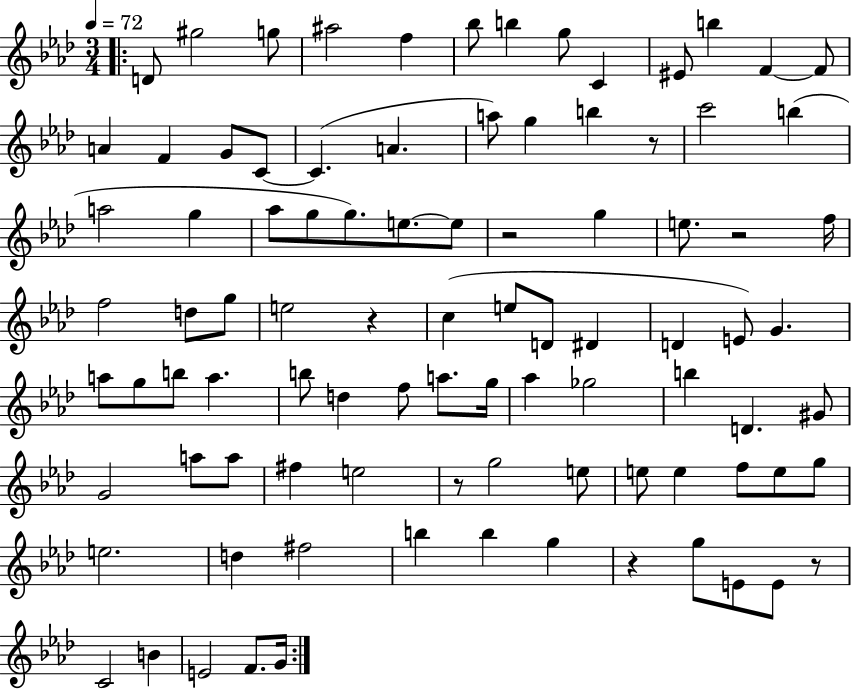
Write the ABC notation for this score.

X:1
T:
M:3/4
L:1/8
Q:1/4=72
K:Ab
|: =D ^g4 =g | ^a4 f2 | b =b2 g C2 | ^E =b2 F2- F |
=A2 F2 G C- | (C3 =A3 | =a) g2 =b2 z | c'4 (=b2 |
=a4 g2 | a g g3/2) =e3/2- =e | z4 g2 | =e3/2 z4 f/2 |
f4 =d g | =e4 z2 | (c2 =e =D ^D2 | =D2 =E) G3 |
=a g =b =a3 | =b =d2 f =a3/2 g/2 | a2 _g4 | =b2 =D3 ^G |
G4 =a =a | ^f2 =e4 | z g4 =e | =e =e2 f =e g |
=e6 | =d2 ^f4 | =b2 =b2 g2 | z2 g =E =E z |
C4 =B2 | =E4 F3/2 G/2 :|